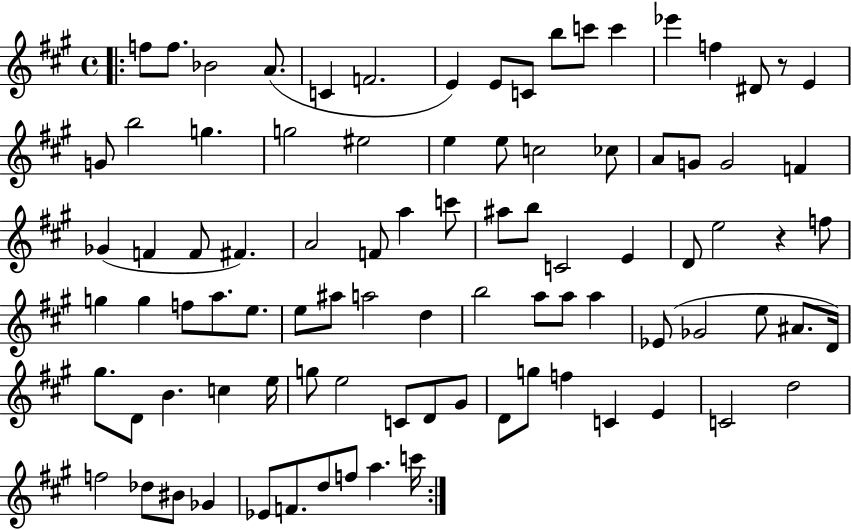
{
  \clef treble
  \time 4/4
  \defaultTimeSignature
  \key a \major
  \repeat volta 2 { \bar ".|:" f''8 f''8. bes'2 a'8.( | c'4 f'2. | e'4) e'8 c'8 b''8 c'''8 c'''4 | ees'''4 f''4 dis'8 r8 e'4 | \break g'8 b''2 g''4. | g''2 eis''2 | e''4 e''8 c''2 ces''8 | a'8 g'8 g'2 f'4 | \break ges'4( f'4 f'8 fis'4.) | a'2 f'8 a''4 c'''8 | ais''8 b''8 c'2 e'4 | d'8 e''2 r4 f''8 | \break g''4 g''4 f''8 a''8. e''8. | e''8 ais''8 a''2 d''4 | b''2 a''8 a''8 a''4 | ees'8( ges'2 e''8 ais'8. d'16) | \break gis''8. d'8 b'4. c''4 e''16 | g''8 e''2 c'8 d'8 gis'8 | d'8 g''8 f''4 c'4 e'4 | c'2 d''2 | \break f''2 des''8 bis'8 ges'4 | ees'8 f'8. d''8 f''8 a''4. c'''16 | }
}